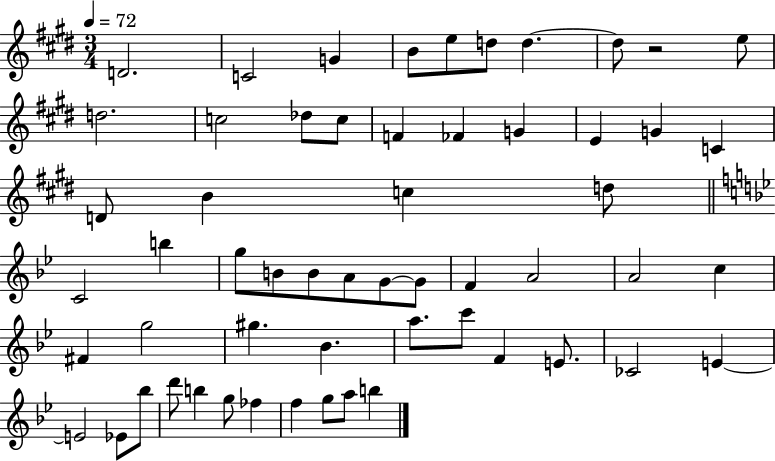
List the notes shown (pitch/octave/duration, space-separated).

D4/h. C4/h G4/q B4/e E5/e D5/e D5/q. D5/e R/h E5/e D5/h. C5/h Db5/e C5/e F4/q Fb4/q G4/q E4/q G4/q C4/q D4/e B4/q C5/q D5/e C4/h B5/q G5/e B4/e B4/e A4/e G4/e G4/e F4/q A4/h A4/h C5/q F#4/q G5/h G#5/q. Bb4/q. A5/e. C6/e F4/q E4/e. Cb4/h E4/q E4/h Eb4/e Bb5/e D6/e B5/q G5/e Fb5/q F5/q G5/e A5/e B5/q